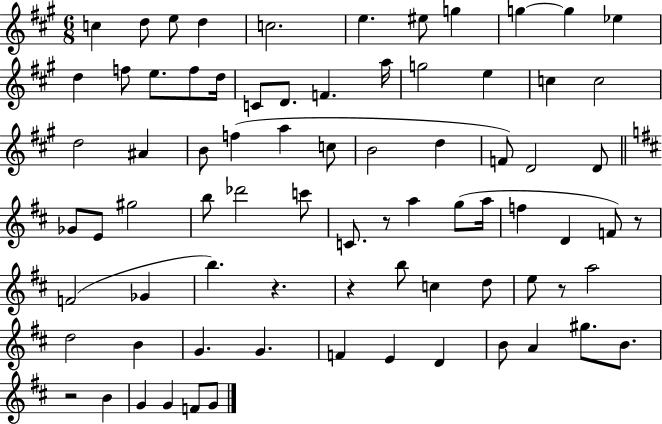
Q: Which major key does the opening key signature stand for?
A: A major